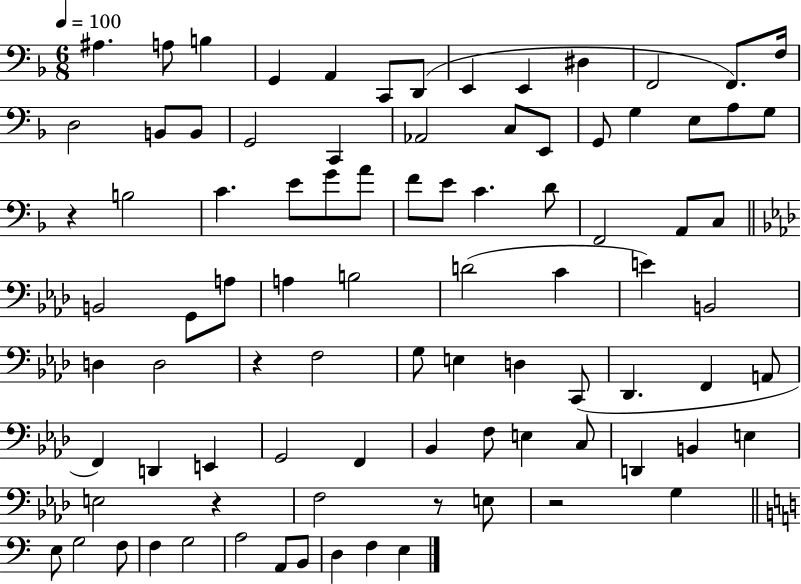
A#3/q. A3/e B3/q G2/q A2/q C2/e D2/e E2/q E2/q D#3/q F2/h F2/e. F3/s D3/h B2/e B2/e G2/h C2/q Ab2/h C3/e E2/e G2/e G3/q E3/e A3/e G3/e R/q B3/h C4/q. E4/e G4/e A4/e F4/e E4/e C4/q. D4/e F2/h A2/e C3/e B2/h G2/e A3/e A3/q B3/h D4/h C4/q E4/q B2/h D3/q D3/h R/q F3/h G3/e E3/q D3/q C2/e Db2/q. F2/q A2/e F2/q D2/q E2/q G2/h F2/q Bb2/q F3/e E3/q C3/e D2/q B2/q E3/q E3/h R/q F3/h R/e E3/e R/h G3/q E3/e G3/h F3/e F3/q G3/h A3/h A2/e B2/e D3/q F3/q E3/q